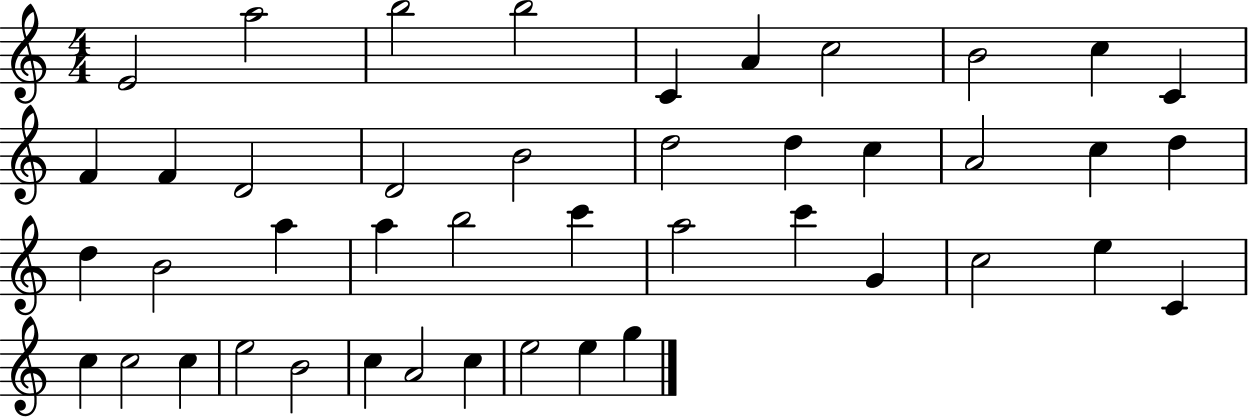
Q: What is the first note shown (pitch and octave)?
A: E4